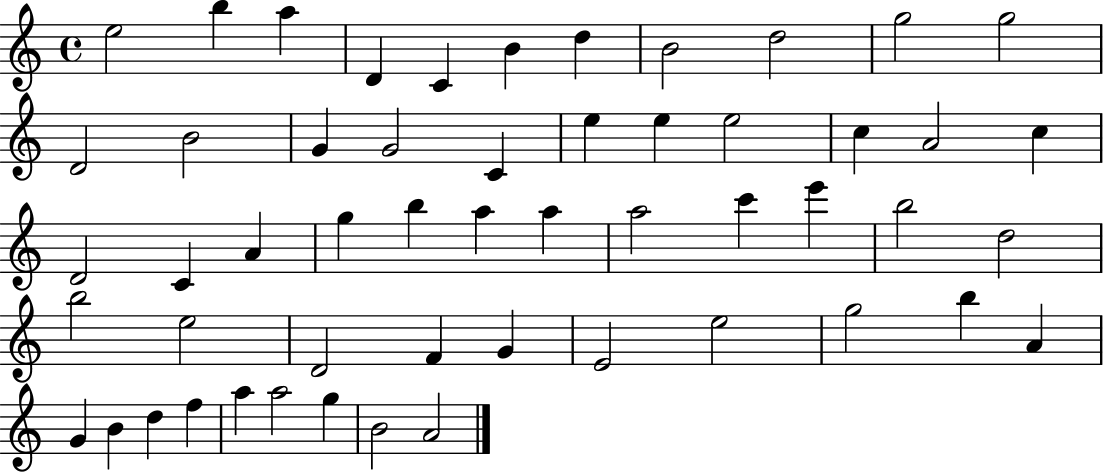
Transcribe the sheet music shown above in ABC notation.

X:1
T:
M:C
L:1/8
K:C
e4 b2 a2 | D2 C2 B2 d2 | B4 d4 | g4 g4 |
D4 B4 | G2 G4 C2 | e2 e2 e4 | c2 A4 c2 |
D4 C2 A2 | g2 b2 a2 a2 | a4 c'2 e'2 | b4 d4 |
b4 e4 | D4 F2 G2 | E4 e4 | g4 b2 A2 |
G2 B2 d2 f2 | a2 a4 g2 | B4 A4 |]